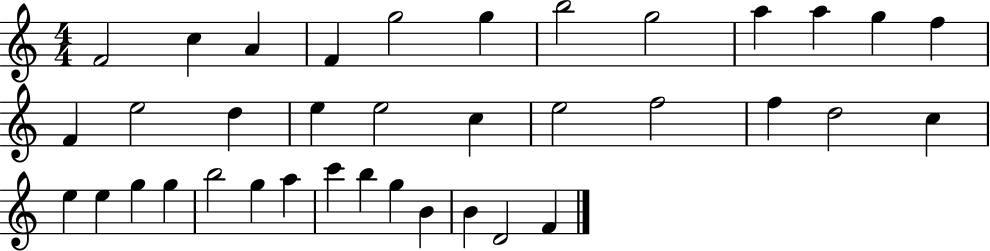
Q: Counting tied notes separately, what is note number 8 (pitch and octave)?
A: G5